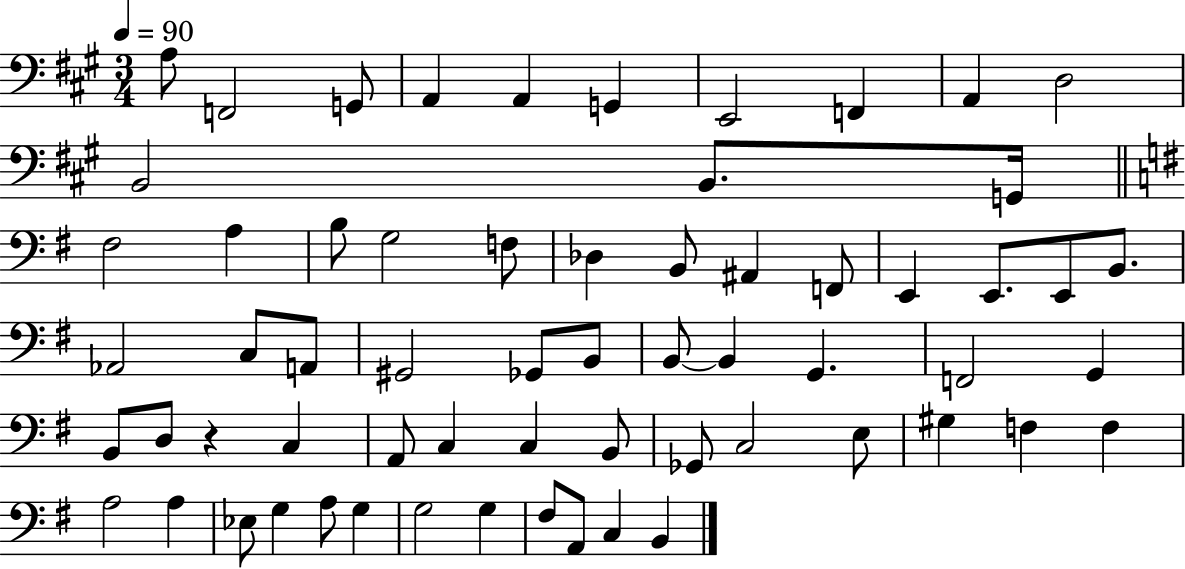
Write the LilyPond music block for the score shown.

{
  \clef bass
  \numericTimeSignature
  \time 3/4
  \key a \major
  \tempo 4 = 90
  a8 f,2 g,8 | a,4 a,4 g,4 | e,2 f,4 | a,4 d2 | \break b,2 b,8. g,16 | \bar "||" \break \key g \major fis2 a4 | b8 g2 f8 | des4 b,8 ais,4 f,8 | e,4 e,8. e,8 b,8. | \break aes,2 c8 a,8 | gis,2 ges,8 b,8 | b,8~ b,4 g,4. | f,2 g,4 | \break b,8 d8 r4 c4 | a,8 c4 c4 b,8 | ges,8 c2 e8 | gis4 f4 f4 | \break a2 a4 | ees8 g4 a8 g4 | g2 g4 | fis8 a,8 c4 b,4 | \break \bar "|."
}